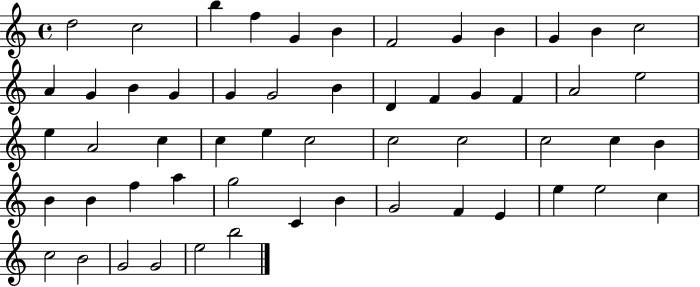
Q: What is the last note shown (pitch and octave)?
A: B5